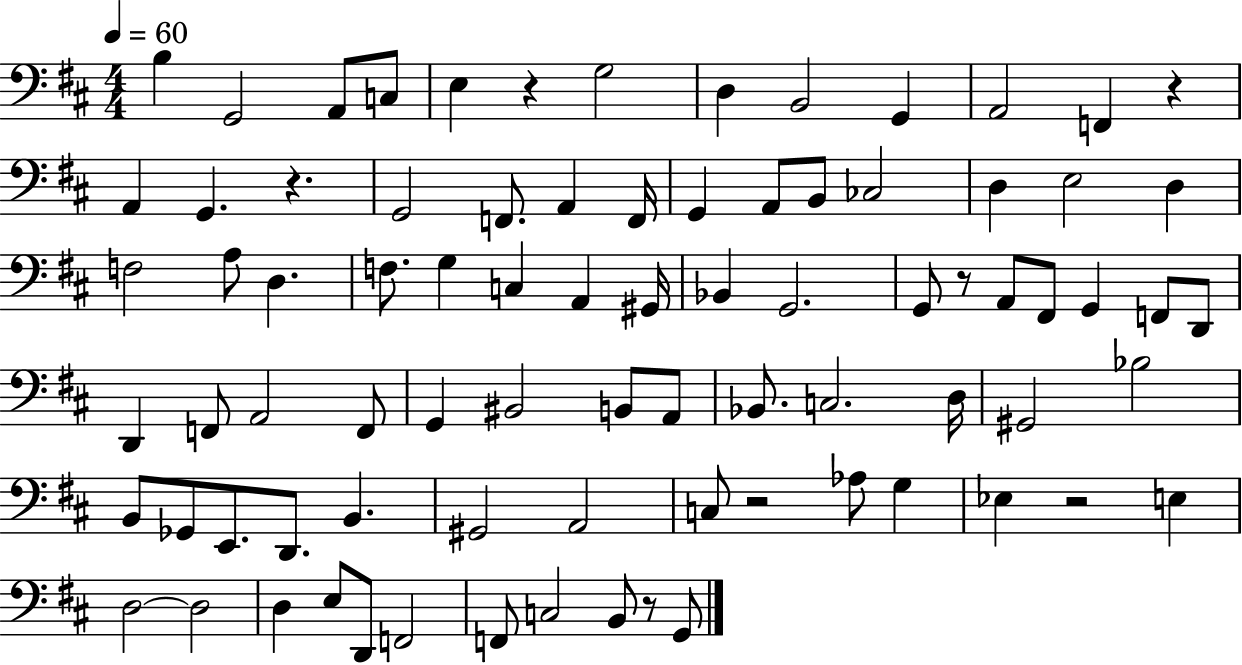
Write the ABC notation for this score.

X:1
T:
M:4/4
L:1/8
Q:1/4=60
K:D clef=bass
B,2 G,,4 A,, =C, | E,2 z2 G,4 | D,2 B,,4 G,,2 | A,,4 =F,,2 z2 |
A,,2 G,,3 z3 | G,,4 =F,,3/2 A,,2 =F,,/2 | G,,2 A,, B,, _C,4 | D,2 E,4 D,2 |
=F,4 A, D,3 | =F,3/2 G,2 =C,2 A,,2 ^G,,/2 | _B,,2 G,,6 | G,, z A,, F,, G,,2 =F,, D,, |
D,,2 =F,, A,,4 =F,, | G,,2 ^B,,4 =B,, A,, | _B,,3/2 =C,6 D,/2 | ^G,,4 _B,4 |
B,, _G,, E,,3/2 D,,3/2 B,,3 | ^G,,4 A,,4 | =C, z4 _A, G,2 | _E,2 z4 =E,2 |
D,4- D,4 | D,2 E, D,, =F,,4 | =F,, =C,4 B,, z G,, |]